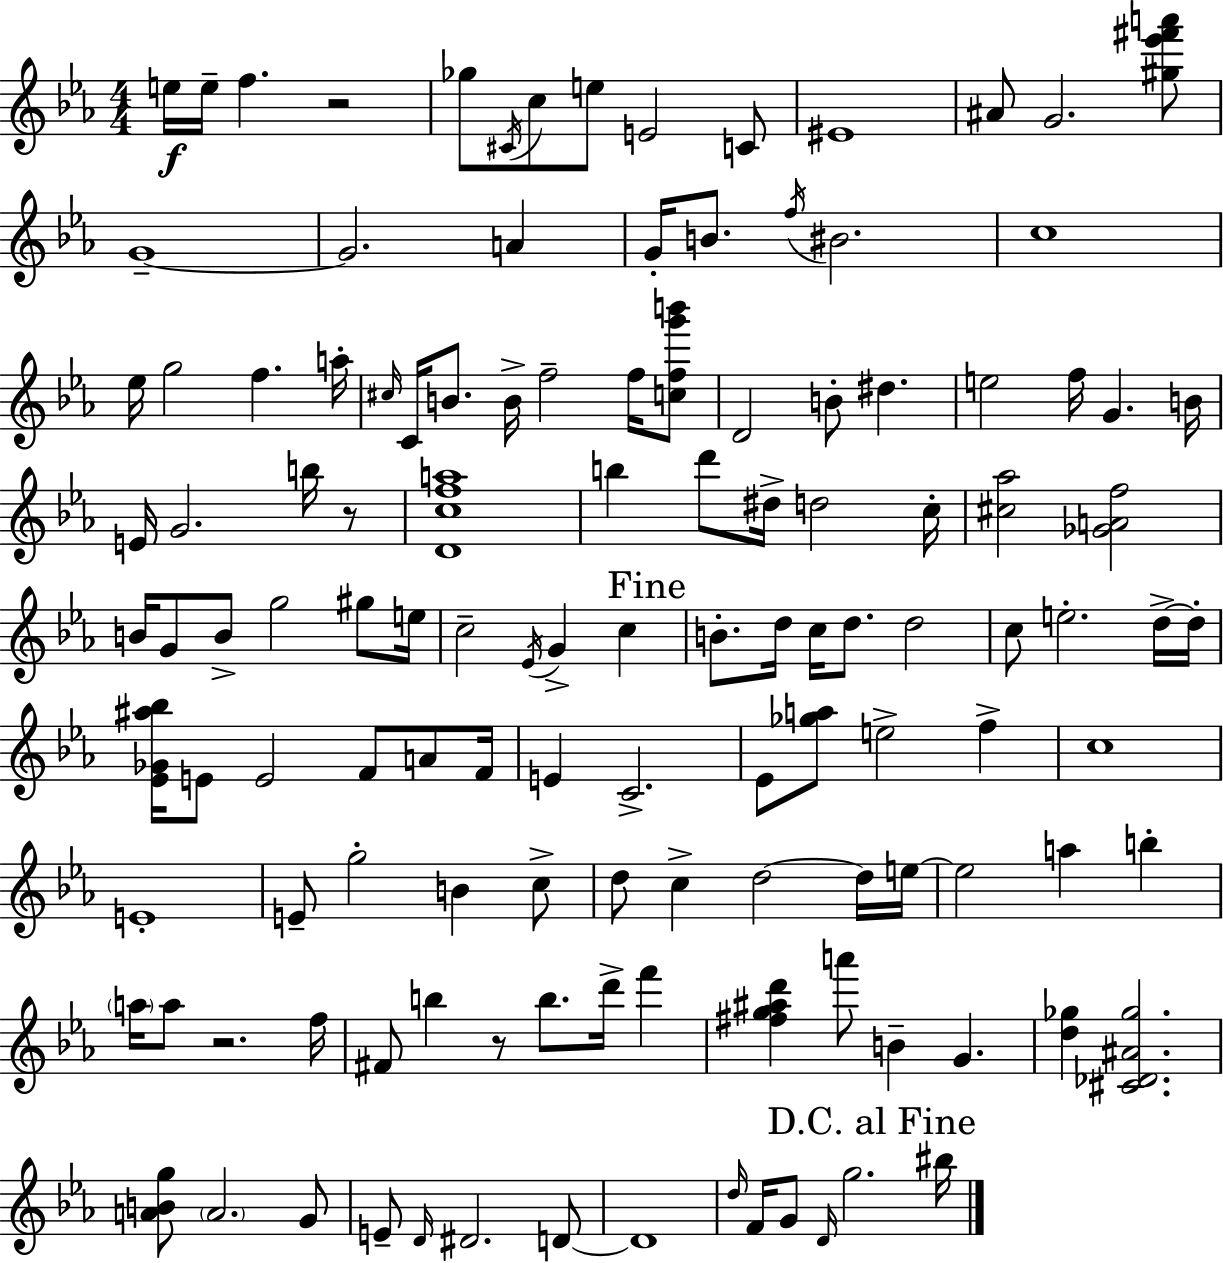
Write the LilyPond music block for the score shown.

{
  \clef treble
  \numericTimeSignature
  \time 4/4
  \key ees \major
  e''16\f e''16-- f''4. r2 | ges''8 \acciaccatura { cis'16 } c''8 e''8 e'2 c'8 | eis'1 | ais'8 g'2. <gis'' ees''' fis''' a'''>8 | \break g'1--~ | g'2. a'4 | g'16-. b'8. \acciaccatura { f''16 } bis'2. | c''1 | \break ees''16 g''2 f''4. a''16-. | \grace { cis''16 } c'16 b'8. b'16-> f''2-- f''16 <c'' f'' g''' b'''>8 | d'2 b'8-. dis''4. | e''2 f''16 g'4. b'16 | \break e'16 g'2. b''16 r8 | <d' c'' f'' a''>1 | b''4 d'''8 dis''16-> d''2 c''16-. | <cis'' aes''>2 <ges' a' f''>2 | \break b'16 g'8 b'8-> g''2 gis''8 e''16 | c''2-- \acciaccatura { ees'16 } g'4-> c''4 | \once \override Score.RehearsalMark.break-visibility = #begin-of-line-invisible \once \override Score.RehearsalMark.self-alignment-X = #RIGHT \mark "Fine" b'8.-. d''16 c''16 d''8. d''2 | c''8 e''2.-. d''16->~ d''16-. | \break <ees' ges' ais'' bes''>16 e'8 e'2 f'8 a'8 f'16 | e'4 c'2.-> | ees'8 <ges'' a''>8 e''2-> f''4-> | c''1 | \break e'1-. | e'8-- g''2-. b'4 c''8-> | d''8 c''4-> d''2~ d''16 e''16~ | e''2 a''4 b''4-. | \break \parenthesize a''16 a''8 r2. f''16 | fis'8 b''4 r8 b''8. d'''16-> f'''4 | <fis'' g'' ais'' d'''>4 a'''8 b'4-- g'4. | <d'' ges''>4 <cis' des' ais' ges''>2. | \break <a' b' g''>8 \parenthesize a'2. g'8 | e'8-- \grace { d'16 } dis'2. d'8~ | d'1 | \grace { d''16 } f'16 g'8 \grace { d'16 } g''2. bis''16 | \break \once \override Score.RehearsalMark.break-visibility = #begin-of-line-invisible \once \override Score.RehearsalMark.self-alignment-X = #RIGHT \mark "D.C. al Fine" \bar "|."
}